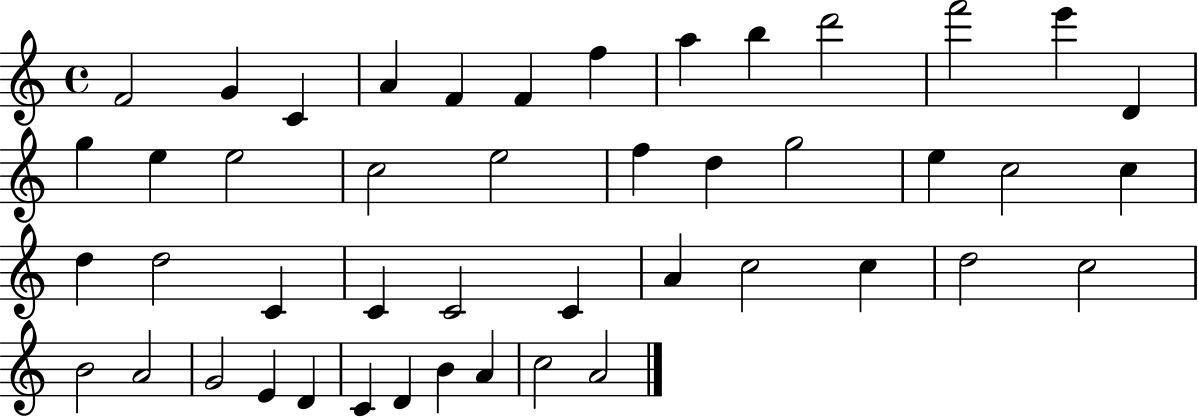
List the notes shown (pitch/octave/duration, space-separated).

F4/h G4/q C4/q A4/q F4/q F4/q F5/q A5/q B5/q D6/h F6/h E6/q D4/q G5/q E5/q E5/h C5/h E5/h F5/q D5/q G5/h E5/q C5/h C5/q D5/q D5/h C4/q C4/q C4/h C4/q A4/q C5/h C5/q D5/h C5/h B4/h A4/h G4/h E4/q D4/q C4/q D4/q B4/q A4/q C5/h A4/h